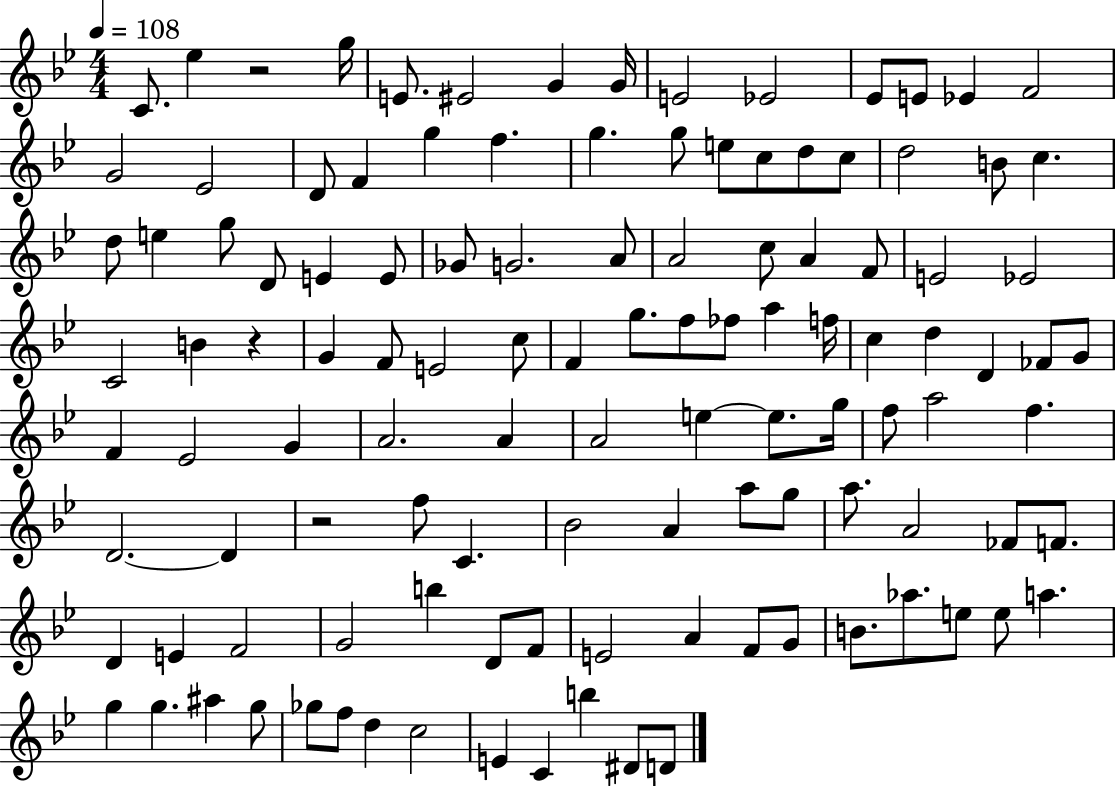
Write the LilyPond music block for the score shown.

{
  \clef treble
  \numericTimeSignature
  \time 4/4
  \key bes \major
  \tempo 4 = 108
  c'8. ees''4 r2 g''16 | e'8. eis'2 g'4 g'16 | e'2 ees'2 | ees'8 e'8 ees'4 f'2 | \break g'2 ees'2 | d'8 f'4 g''4 f''4. | g''4. g''8 e''8 c''8 d''8 c''8 | d''2 b'8 c''4. | \break d''8 e''4 g''8 d'8 e'4 e'8 | ges'8 g'2. a'8 | a'2 c''8 a'4 f'8 | e'2 ees'2 | \break c'2 b'4 r4 | g'4 f'8 e'2 c''8 | f'4 g''8. f''8 fes''8 a''4 f''16 | c''4 d''4 d'4 fes'8 g'8 | \break f'4 ees'2 g'4 | a'2. a'4 | a'2 e''4~ e''8. g''16 | f''8 a''2 f''4. | \break d'2.~ d'4 | r2 f''8 c'4. | bes'2 a'4 a''8 g''8 | a''8. a'2 fes'8 f'8. | \break d'4 e'4 f'2 | g'2 b''4 d'8 f'8 | e'2 a'4 f'8 g'8 | b'8. aes''8. e''8 e''8 a''4. | \break g''4 g''4. ais''4 g''8 | ges''8 f''8 d''4 c''2 | e'4 c'4 b''4 dis'8 d'8 | \bar "|."
}